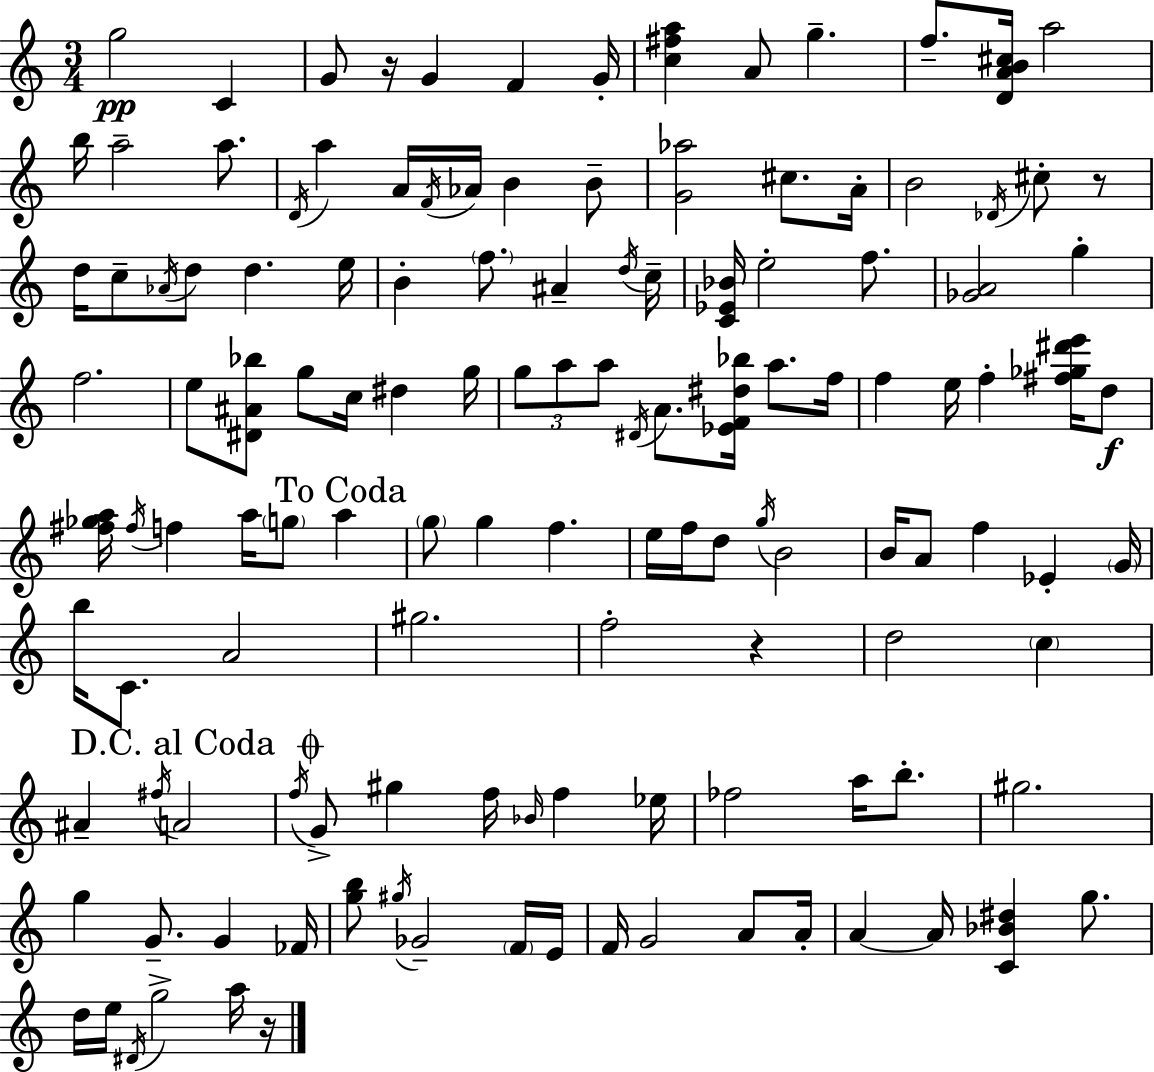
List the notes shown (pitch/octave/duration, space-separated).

G5/h C4/q G4/e R/s G4/q F4/q G4/s [C5,F#5,A5]/q A4/e G5/q. F5/e. [D4,A4,B4,C#5]/s A5/h B5/s A5/h A5/e. {D4/s} A5/q A4/s {F4/s} Ab4/s B4/q B4/e [G4,Ab5]/h C#5/e. A4/s B4/h {Db4/s} C#5/e R/e D5/s C5/e {Ab4/s} D5/e D5/q. E5/s B4/q F5/e. A#4/q {D5/s} C5/s [C4,Eb4,Bb4]/s E5/h F5/e. [Gb4,A4]/h G5/q F5/h. E5/e [D#4,A#4,Bb5]/e G5/e C5/s D#5/q G5/s 3(G5/e A5/e A5/e) {D#4/s} A4/e. [Eb4,F4,D#5,Bb5]/s A5/e. F5/s F5/q E5/s F5/q [F#5,Gb5,D#6,E6]/s D5/e [F#5,Gb5,A5]/s {F#5/s} F5/q A5/s G5/e A5/q G5/e G5/q F5/q. E5/s F5/s D5/e {G5/s} B4/h B4/s A4/e F5/q Eb4/q G4/s B5/s C4/e. A4/h G#5/h. F5/h R/q D5/h C5/q A#4/q {F#5/s} A4/h {F5/s} G4/e G#5/q F5/s {Bb4/s} F5/q Eb5/s Fb5/h A5/s B5/e. G#5/h. G5/q G4/e. G4/q Fb4/s [G5,B5]/e {G#5/s} Gb4/h F4/s E4/s F4/s G4/h A4/e A4/s A4/q A4/s [C4,Bb4,D#5]/q G5/e. D5/s E5/s {D#4/s} G5/h A5/s R/s